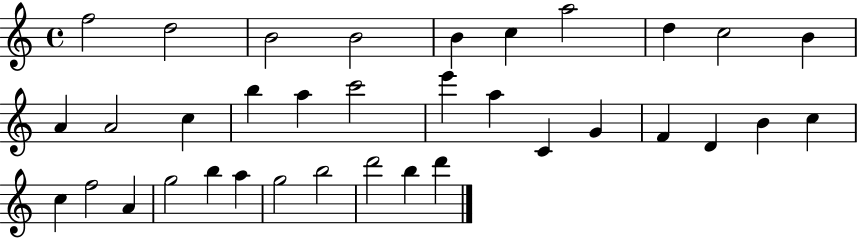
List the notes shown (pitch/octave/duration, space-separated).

F5/h D5/h B4/h B4/h B4/q C5/q A5/h D5/q C5/h B4/q A4/q A4/h C5/q B5/q A5/q C6/h E6/q A5/q C4/q G4/q F4/q D4/q B4/q C5/q C5/q F5/h A4/q G5/h B5/q A5/q G5/h B5/h D6/h B5/q D6/q